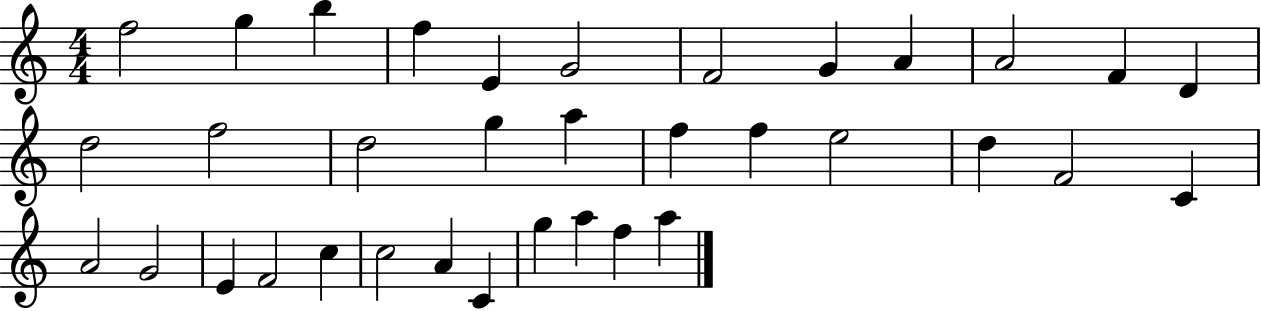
X:1
T:
M:4/4
L:1/8
K:C
f4 g2 b2 | f2 E2 G4 | F4 G2 A2 | A4 F2 D2 |
d4 f4 | d4 g2 a2 | f2 f2 e4 | d2 F4 C2 |
A4 G4 | E2 F4 c2 | c4 A2 C2 | g2 a2 f2 a2 |]